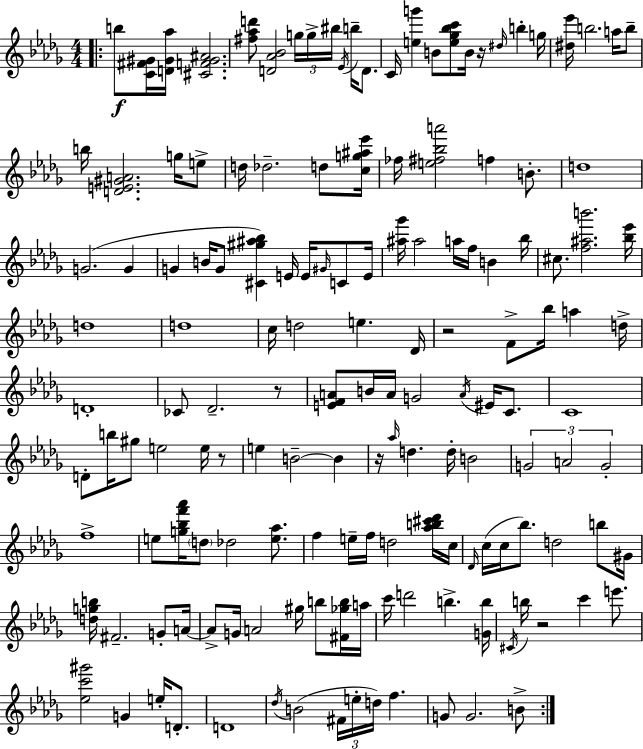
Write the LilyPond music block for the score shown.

{
  \clef treble
  \numericTimeSignature
  \time 4/4
  \key bes \minor
  \repeat volta 2 { \bar ".|:" b''8\f <c' fis' gis'>16 <d' gis' aes''>16 <cis' f' gis' ais'>2. | <fis'' aes'' d'''>8 <d' aes' bes'>2 \tuplet 3/2 { g''16 g''16-> bis''16 } \acciaccatura { ees'16 } b''16-- d'8. | c'16 <e'' g'''>4 b'8 <e'' ges'' bes'' c'''>8 b'16 r16 \grace { dis''16 } b''4-. g''16 | <dis'' ees'''>16 b''2. a''16 b''8-- | \break b''16 <d' e' gis' a'>2. g''16 e''8-> | d''16 des''2.-- d''8 <c'' g'' ais'' ees'''>16 | fes''16 <e'' fis'' bes'' a'''>2 f''4 b'8.-. | d''1 | \break g'2.( g'4 | g'4 b'16 g'8 <cis' gis'' ais'' bes''>4) e'16 e'16 \grace { gis'16 } c'8 e'16 | <ais'' ges'''>16 ais''2 a''16 f''16 b'4 bes''16 | cis''8. <f'' ais'' b'''>2. <bes'' ees'''>16 | \break d''1 | d''1 | c''16 d''2 e''4. des'16 | r2 f'8-> bes''16 a''4 d''16-> | \break d'1-. | ces'8 des'2.-- r8 | <e' f' a'>8 b'16 a'16 g'2 \acciaccatura { a'16 } eis'16 c'8. | c'1 | \break d'8-. b''16 gis''8 e''2 e''16 r8 | e''4 b'2--~ b'4 | r16 \grace { aes''16 } d''4. d''16-. b'2 | \tuplet 3/2 { g'2 a'2 g'2-. } | \break f''1-> | e''8 <g'' bes'' f''' aes'''>16 \parenthesize d''8 des''2 <e'' aes''>8. | f''4 e''16-- f''16 d''2 <aes'' b'' cis''' des'''>16 c''16 | \grace { des'16 }( c''16 c''16 bes''8.) d''2 b''8 gis'16 | \break <d'' g'' b''>16 fis'2.-- g'8-. a'16~ | a'8-> g'16 a'2 gis''16 b''8 <fis' ges'' b''>16 a''16 | c'''16 d'''2 b''4.-> <g' b''>16 | \acciaccatura { cis'16 } b''16 r2 c'''4 e'''8. | \break <ees'' c''' gis'''>2 g'4 e''16-. d'8.-. | d'1 | \acciaccatura { des''16 }( b'2 \tuplet 3/2 { fis'16 e''16-. d''16) } f''4. | g'8 g'2. b'8-> | \break }
}